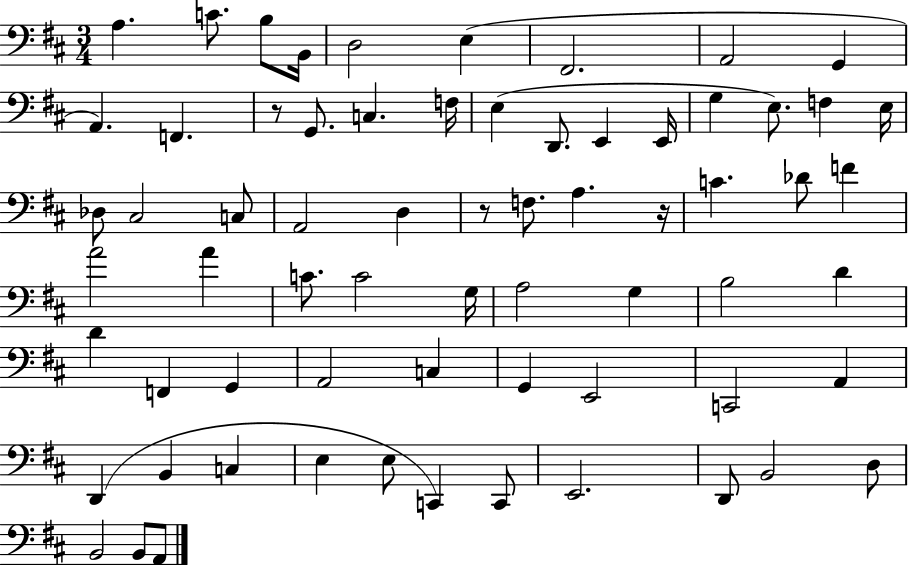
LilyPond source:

{
  \clef bass
  \numericTimeSignature
  \time 3/4
  \key d \major
  a4. c'8. b8 b,16 | d2 e4( | fis,2. | a,2 g,4 | \break a,4.) f,4. | r8 g,8. c4. f16 | e4( d,8. e,4 e,16 | g4 e8.) f4 e16 | \break des8 cis2 c8 | a,2 d4 | r8 f8. a4. r16 | c'4. des'8 f'4 | \break a'2 a'4 | c'8. c'2 g16 | a2 g4 | b2 d'4 | \break d'4 f,4 g,4 | a,2 c4 | g,4 e,2 | c,2 a,4 | \break d,4( b,4 c4 | e4 e8 c,4) c,8 | e,2. | d,8 b,2 d8 | \break b,2 b,8 a,8 | \bar "|."
}